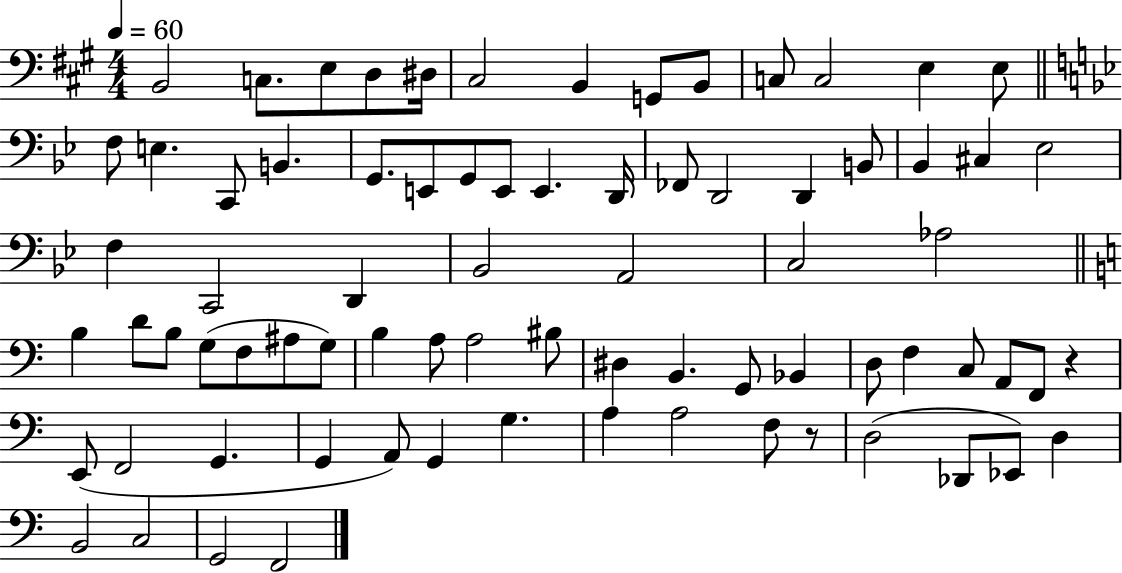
B2/h C3/e. E3/e D3/e D#3/s C#3/h B2/q G2/e B2/e C3/e C3/h E3/q E3/e F3/e E3/q. C2/e B2/q. G2/e. E2/e G2/e E2/e E2/q. D2/s Fb2/e D2/h D2/q B2/e Bb2/q C#3/q Eb3/h F3/q C2/h D2/q Bb2/h A2/h C3/h Ab3/h B3/q D4/e B3/e G3/e F3/e A#3/e G3/e B3/q A3/e A3/h B#3/e D#3/q B2/q. G2/e Bb2/q D3/e F3/q C3/e A2/e F2/e R/q E2/e F2/h G2/q. G2/q A2/e G2/q G3/q. A3/q A3/h F3/e R/e D3/h Db2/e Eb2/e D3/q B2/h C3/h G2/h F2/h